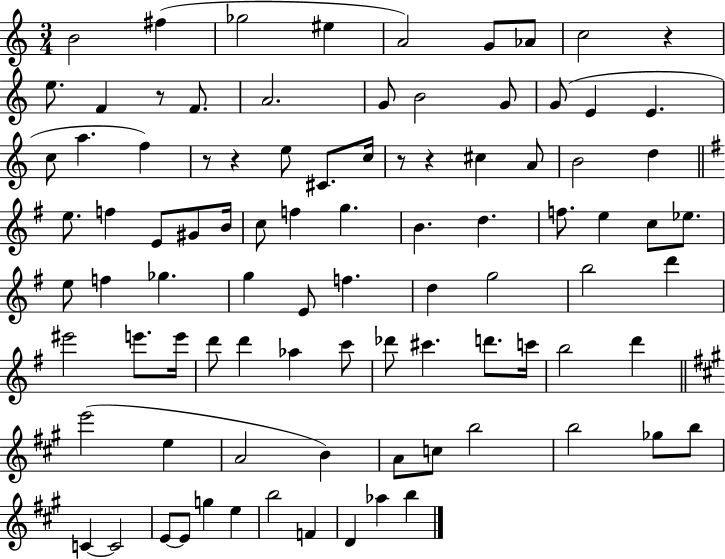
B4/h F#5/q Gb5/h E#5/q A4/h G4/e Ab4/e C5/h R/q E5/e. F4/q R/e F4/e. A4/h. G4/e B4/h G4/e G4/e E4/q E4/q. C5/e A5/q. F5/q R/e R/q E5/e C#4/e. C5/s R/e R/q C#5/q A4/e B4/h D5/q E5/e. F5/q E4/e G#4/e B4/s C5/e F5/q G5/q. B4/q. D5/q. F5/e. E5/q C5/e Eb5/e. E5/e F5/q Gb5/q. G5/q E4/e F5/q. D5/q G5/h B5/h D6/q E#6/h E6/e. E6/s D6/e D6/q Ab5/q C6/e Db6/e C#6/q. D6/e. C6/s B5/h D6/q E6/h E5/q A4/h B4/q A4/e C5/e B5/h B5/h Gb5/e B5/e C4/q C4/h E4/e E4/e G5/q E5/q B5/h F4/q D4/q Ab5/q B5/q